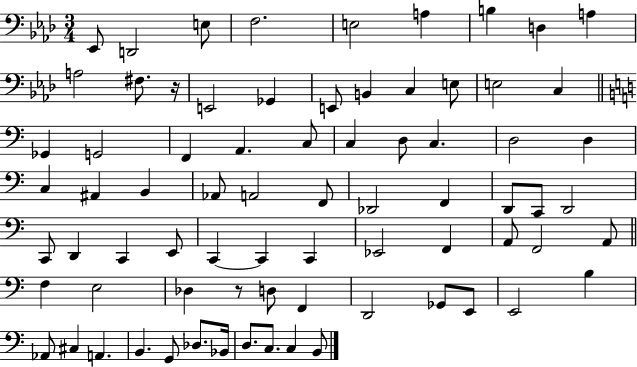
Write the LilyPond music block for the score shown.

{
  \clef bass
  \numericTimeSignature
  \time 3/4
  \key aes \major
  ees,8 d,2 e8 | f2. | e2 a4 | b4 d4 a4 | \break a2 fis8. r16 | e,2 ges,4 | e,8 b,4 c4 e8 | e2 c4 | \break \bar "||" \break \key c \major ges,4 g,2 | f,4 a,4. c8 | c4 d8 c4. | d2 d4 | \break c4 ais,4 b,4 | aes,8 a,2 f,8 | des,2 f,4 | d,8 c,8 d,2 | \break c,8 d,4 c,4 e,8 | c,4~ c,4 c,4 | ees,2 f,4 | a,8 f,2 a,8 | \break \bar "||" \break \key a \minor f4 e2 | des4 r8 d8 f,4 | d,2 ges,8 e,8 | e,2 b4 | \break aes,8 cis4 a,4. | b,4. g,8 des8. bes,16 | d8. c8. c4 b,8 | \bar "|."
}